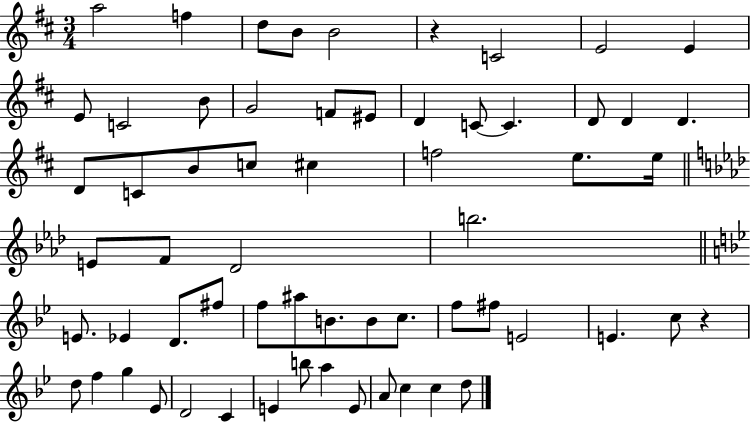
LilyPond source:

{
  \clef treble
  \numericTimeSignature
  \time 3/4
  \key d \major
  a''2 f''4 | d''8 b'8 b'2 | r4 c'2 | e'2 e'4 | \break e'8 c'2 b'8 | g'2 f'8 eis'8 | d'4 c'8~ c'4. | d'8 d'4 d'4. | \break d'8 c'8 b'8 c''8 cis''4 | f''2 e''8. e''16 | \bar "||" \break \key f \minor e'8 f'8 des'2 | b''2. | \bar "||" \break \key bes \major e'8. ees'4 d'8. fis''8 | f''8 ais''8 b'8. b'8 c''8. | f''8 fis''8 e'2 | e'4. c''8 r4 | \break d''8 f''4 g''4 ees'8 | d'2 c'4 | e'4 b''8 a''4 e'8 | a'8 c''4 c''4 d''8 | \break \bar "|."
}